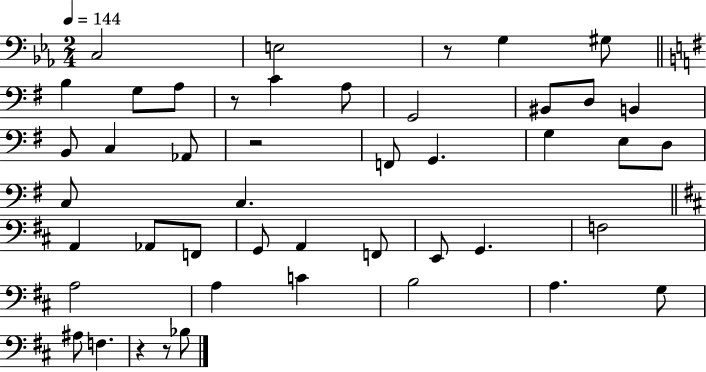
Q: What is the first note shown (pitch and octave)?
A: C3